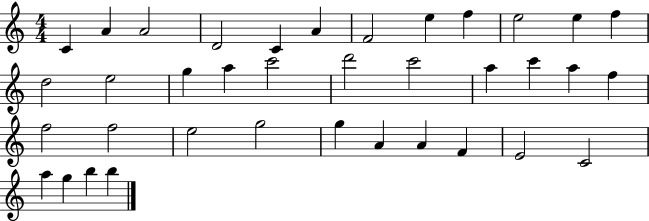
C4/q A4/q A4/h D4/h C4/q A4/q F4/h E5/q F5/q E5/h E5/q F5/q D5/h E5/h G5/q A5/q C6/h D6/h C6/h A5/q C6/q A5/q F5/q F5/h F5/h E5/h G5/h G5/q A4/q A4/q F4/q E4/h C4/h A5/q G5/q B5/q B5/q